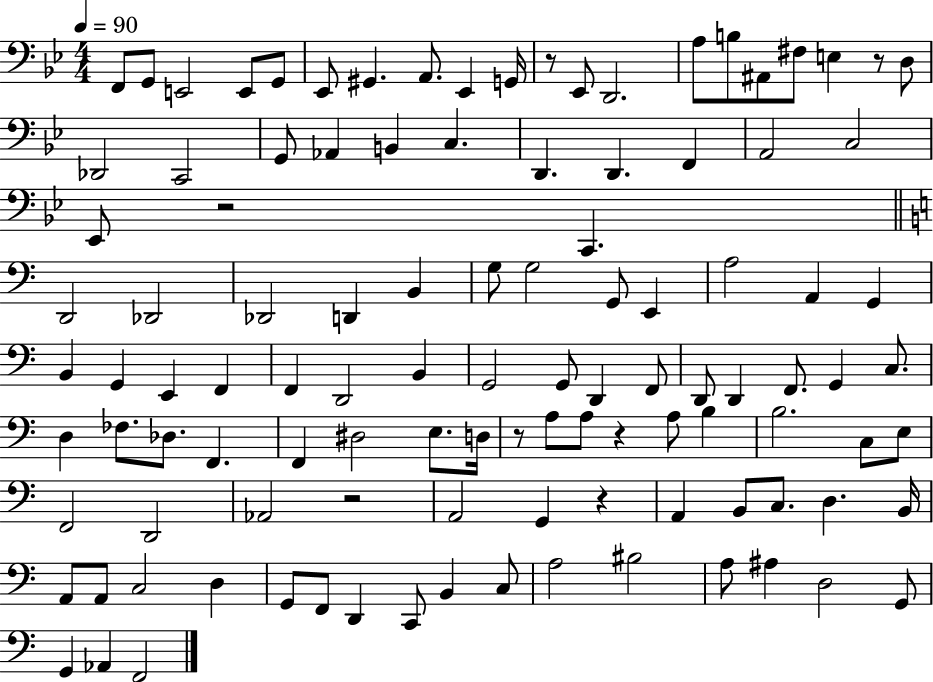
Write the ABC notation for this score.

X:1
T:
M:4/4
L:1/8
Q:1/4=90
K:Bb clef=bass
F,, G,, =E,,4 =E,, G,, | E,, ^G,,3 A,,3/2 E,,2 =G,,/2 | z E,, D,,6 | A, =B, ^A,, ^F, =E,2 z D, |
_D,,4 C,,4 | G,, _A,,2 =B,,2 C,3 | D,,3 D,,3 F,,2 | A,,4 C,4 |
E,, z4 C,,3 ||
K:Am clef=bass
D,,4 _D,,4 | _D,,4 =D,,2 B,,2 | G, G,4 G,, E,,2 | A,4 A,,2 G,,2 |
B,,2 G,,2 E,,2 F,,2 | F,,2 D,,4 B,,2 | G,,4 G,, D,,2 F,, | D,, D,,2 F,,3/2 G,,2 C,3/2 |
D,2 _F,3/2 _D,3/2 =F,,3 | F,,2 ^D,4 E,3/2 =D,/2 | z A, A, z2 A, B,2 | B,6 C, E, |
F,,4 D,,4 | _A,,4 z4 | A,,4 G,,2 z2 | A,,2 B,, C,3/2 D,3 B,,/2 |
A,, A,, C,4 D,2 | G,, F,, D,,2 C,, B,,2 C, | A,4 ^B,4 | A, ^A,2 D,4 G,, |
G,,2 _A,,2 F,,4 |]